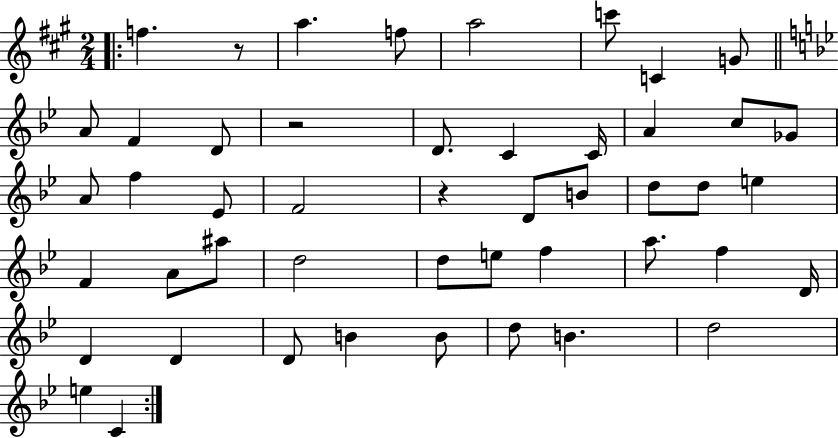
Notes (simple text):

F5/q. R/e A5/q. F5/e A5/h C6/e C4/q G4/e A4/e F4/q D4/e R/h D4/e. C4/q C4/s A4/q C5/e Gb4/e A4/e F5/q Eb4/e F4/h R/q D4/e B4/e D5/e D5/e E5/q F4/q A4/e A#5/e D5/h D5/e E5/e F5/q A5/e. F5/q D4/s D4/q D4/q D4/e B4/q B4/e D5/e B4/q. D5/h E5/q C4/q